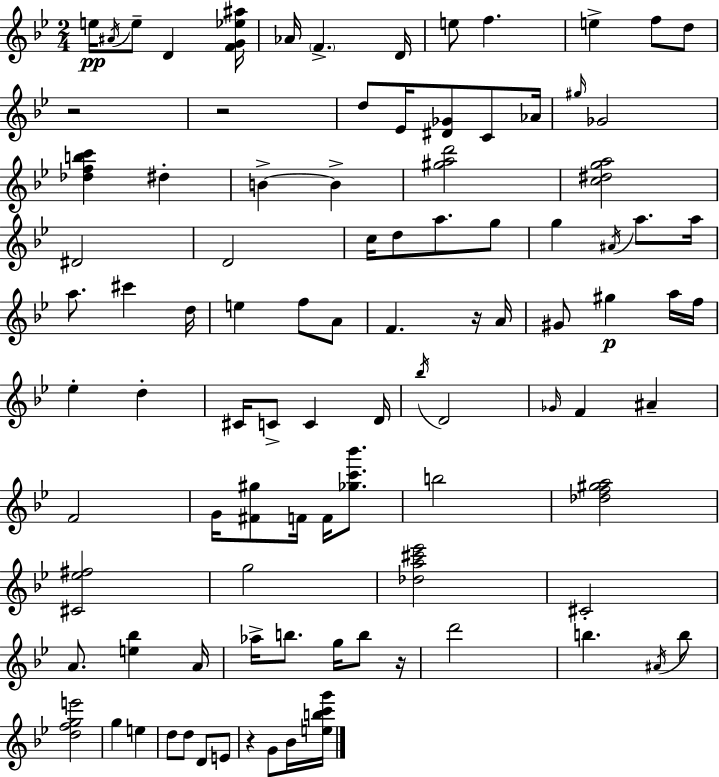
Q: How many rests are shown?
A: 5